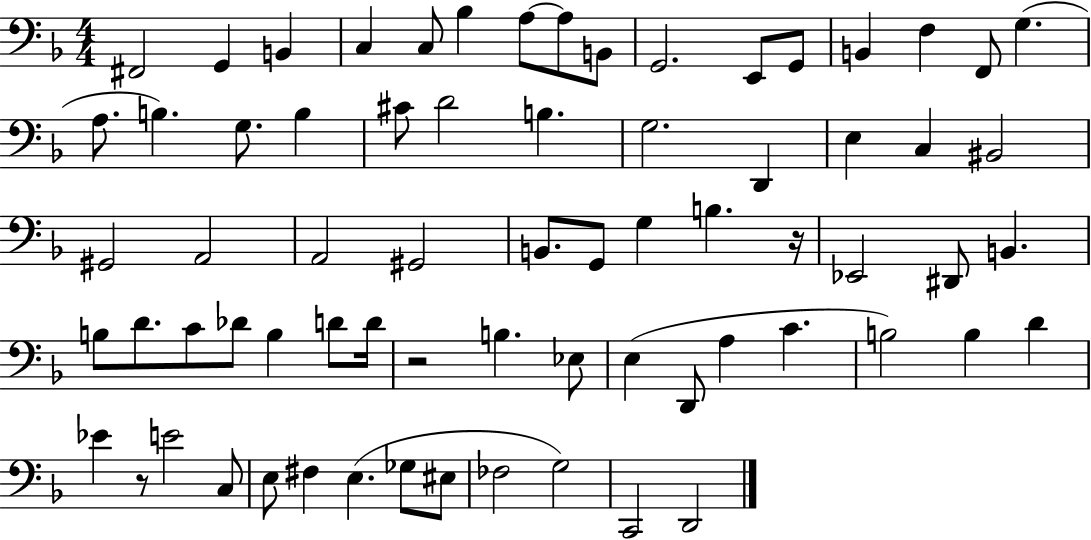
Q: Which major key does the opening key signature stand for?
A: F major